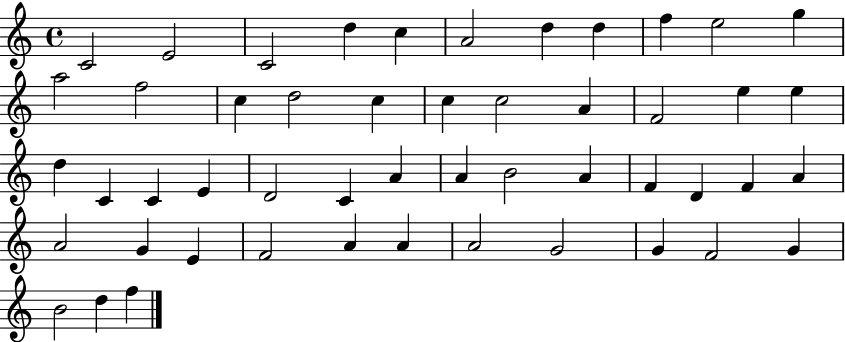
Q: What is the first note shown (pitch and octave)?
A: C4